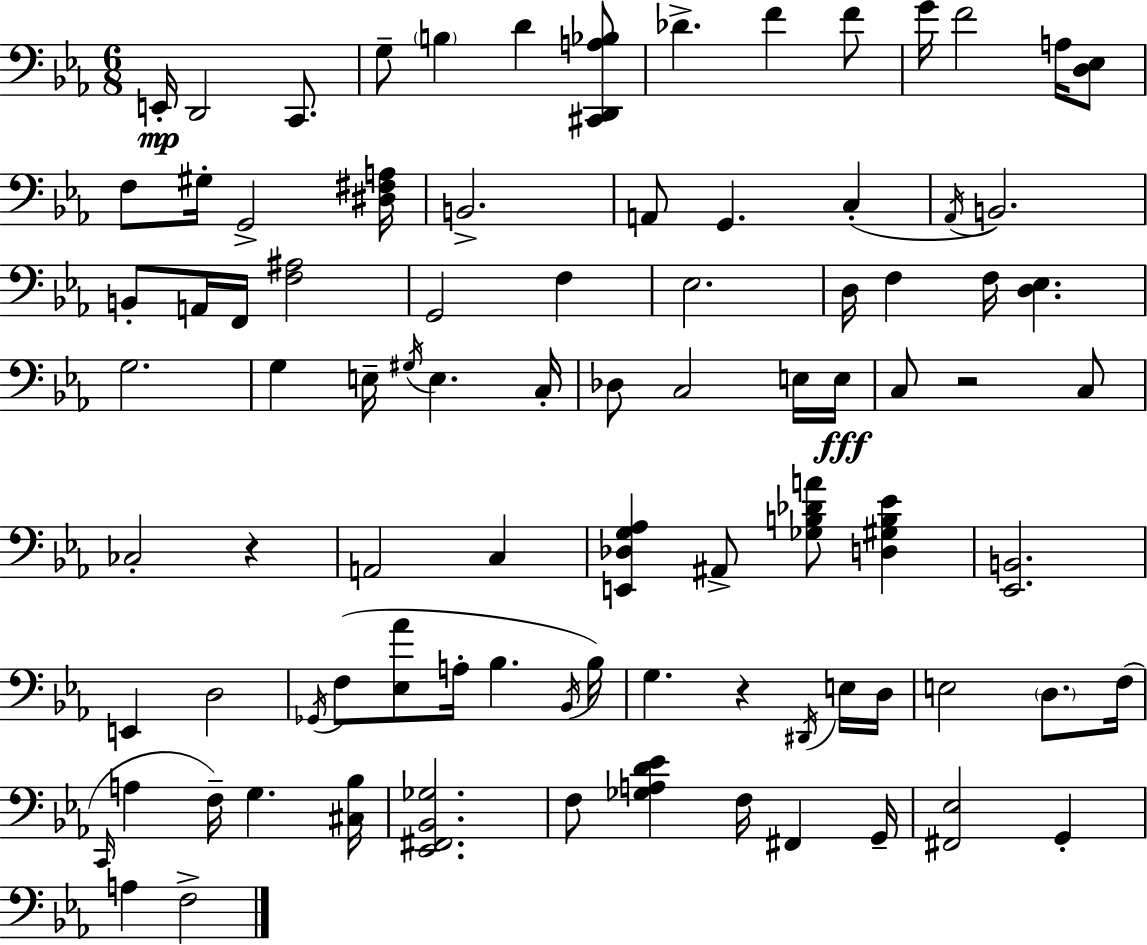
X:1
T:
M:6/8
L:1/8
K:Cm clef=bass
!mp!.=E,,/2 D,,4 C,,3/2 | !tenuto!G, =B,2 D2 [^C,,D,,=A,_B,] | !accent!_D3 F2 F | G/2 F4 =A,/2 [D,E,] |
F, .^G,/2 !accent!=G,,4 [^D,^F,=A,]/2 | !accent!=B,,6 | =A,, G,,3 (.C,2 | {/A,,/2} =B,,6) |
.=B,, =A,,/2 F,,/2 [F,^A,]4 | G,,4 F,2 | E,6 | D,/2 F,2 F,/2 [D,E,]3 |
G,6 | G,2 !tenuto!=E,/2 {/^G,/2} =E,3 .C,/2 | _D, C,4 =E,/2 !fff!=E,/2 | C, z4 C, |
._C,4 z2 | =A,,4 C,2 | [=E,,_D,G,A,]2 !accent!^A,, [_G,=B,_D=A] [=D,^G,=B,_E]2 | [E,,=B,,]6 |
=E,,2 D,4 | {/_G,,/2} (F, [E,A] .=A,/2 B,3 {/B,,/2} B,/2) | G,3 z2 {/^D,,/2} =E,/2 =D,/2 | =E,4 D,3/2 (F,/2 |
{C,,/2} =A,2 !tenuto!F,/2) G,3 [^C,B,]/2 | [E,,^F,,B,,_G,]6 | F, [_G,=A,DE]2 F,/2 ^F,,2 !tenuto!=G,,/2 | [^F,,E,]4 .G,,2 |
=A,2 !accent!F,4 |]